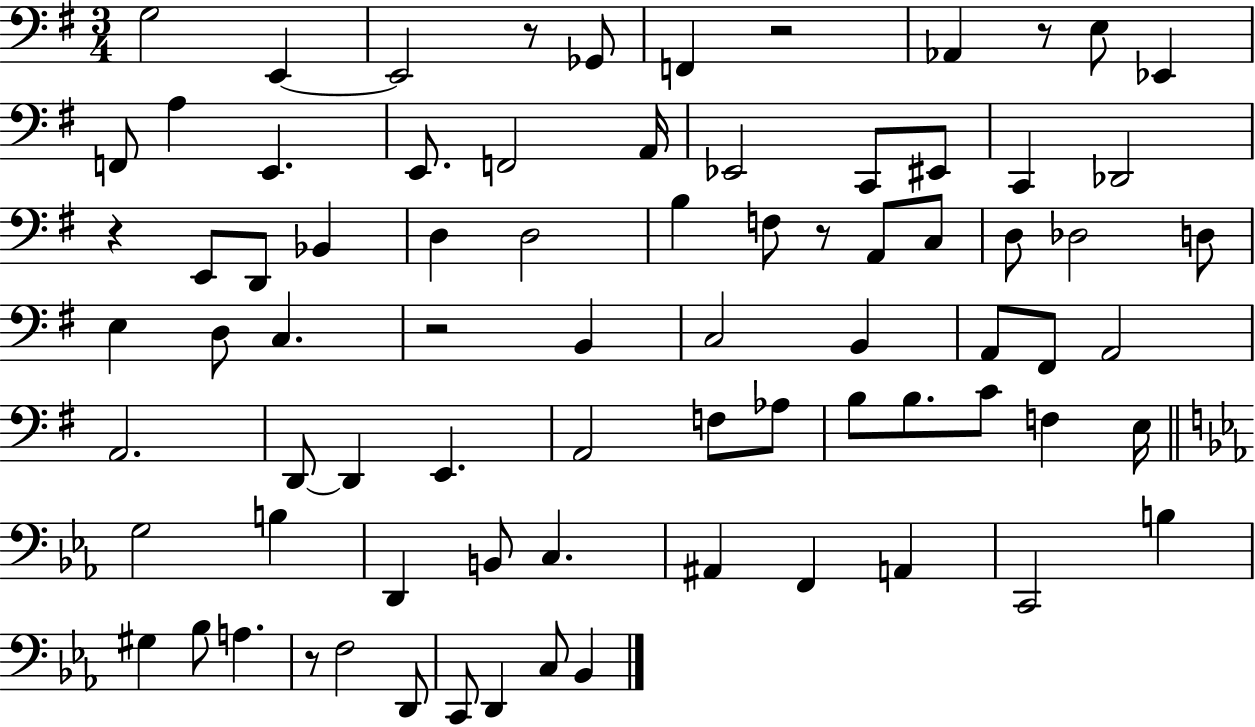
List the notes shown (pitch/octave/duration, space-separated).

G3/h E2/q E2/h R/e Gb2/e F2/q R/h Ab2/q R/e E3/e Eb2/q F2/e A3/q E2/q. E2/e. F2/h A2/s Eb2/h C2/e E#2/e C2/q Db2/h R/q E2/e D2/e Bb2/q D3/q D3/h B3/q F3/e R/e A2/e C3/e D3/e Db3/h D3/e E3/q D3/e C3/q. R/h B2/q C3/h B2/q A2/e F#2/e A2/h A2/h. D2/e D2/q E2/q. A2/h F3/e Ab3/e B3/e B3/e. C4/e F3/q E3/s G3/h B3/q D2/q B2/e C3/q. A#2/q F2/q A2/q C2/h B3/q G#3/q Bb3/e A3/q. R/e F3/h D2/e C2/e D2/q C3/e Bb2/q